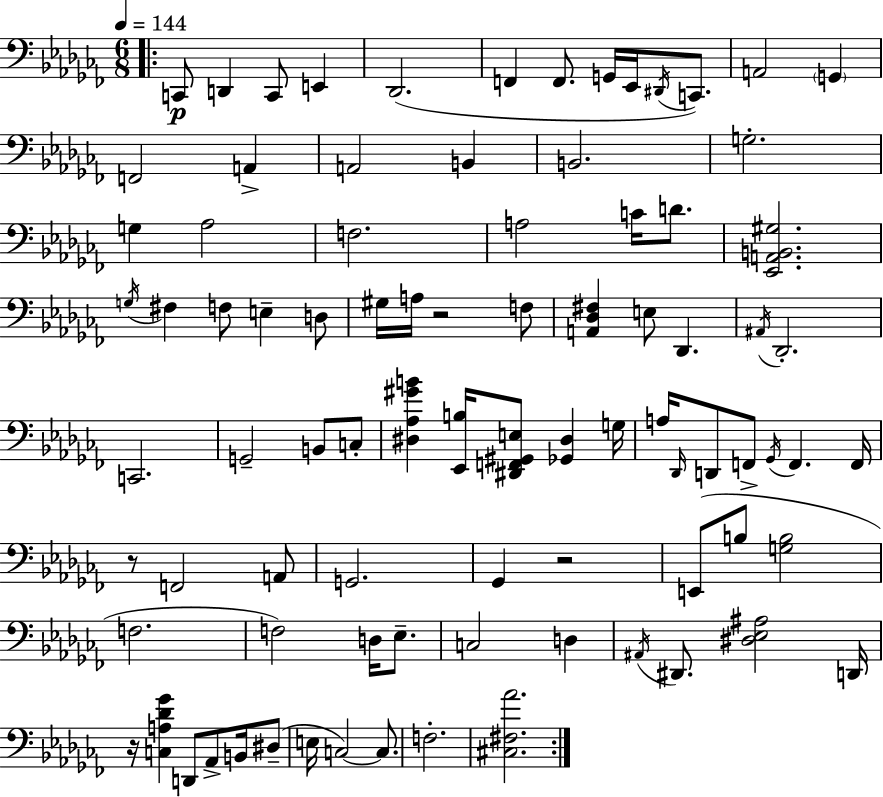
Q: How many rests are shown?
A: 4